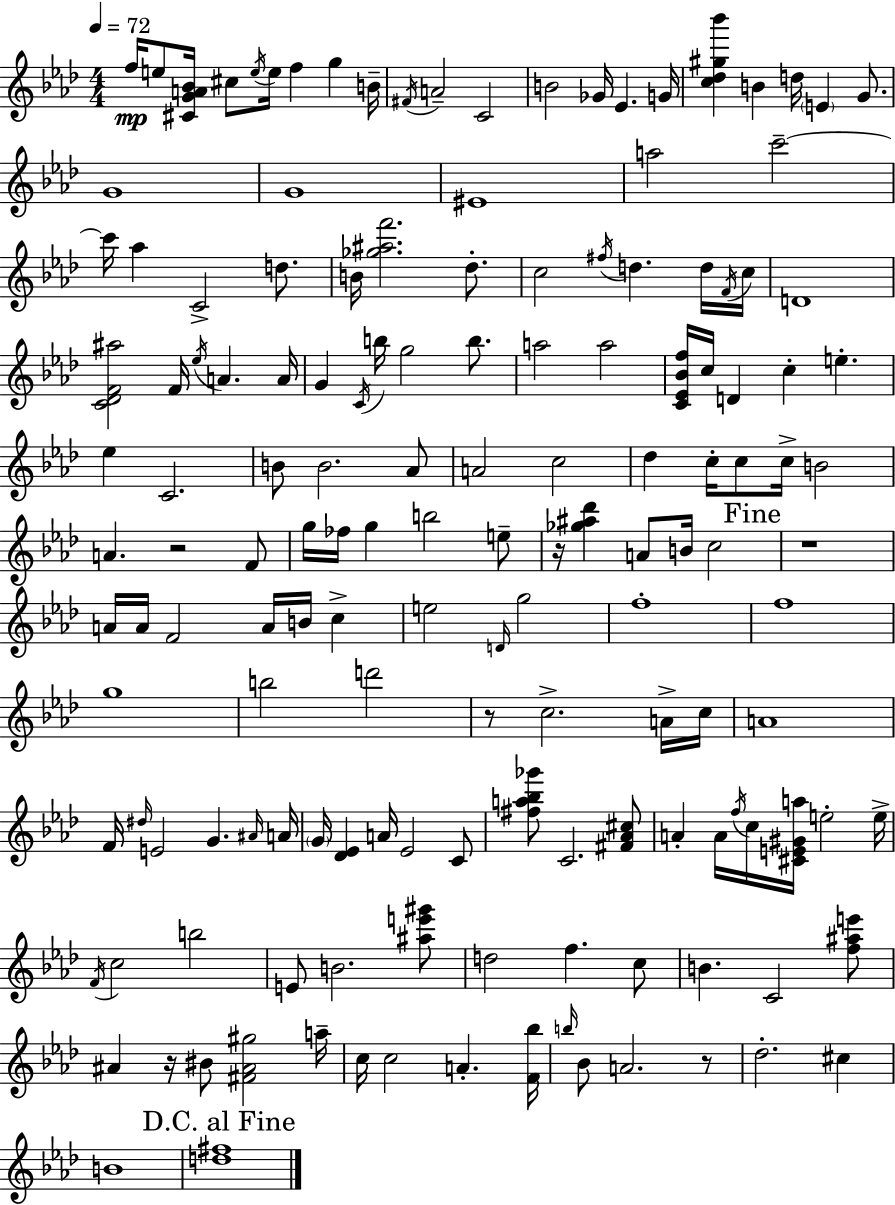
{
  \clef treble
  \numericTimeSignature
  \time 4/4
  \key f \minor
  \tempo 4 = 72
  f''16\mp e''8 <cis' g' a' bes'>16 cis''8 \acciaccatura { e''16 } e''16 f''4 g''4 b'16-- | \acciaccatura { fis'16 } a'2-- c'2 | b'2 ges'16 ees'4. g'16 | <c'' des'' gis'' bes'''>4 b'4 d''16 \parenthesize e'4 g'8. | \break g'1 | g'1 | eis'1 | a''2 c'''2--~ | \break c'''16 aes''4 c'2-> d''8. | b'16 <ges'' ais'' f'''>2. des''8.-. | c''2 \acciaccatura { fis''16 } d''4. d''16 \acciaccatura { f'16 } c''16 | d'1 | \break <c' des' f' ais''>2 f'16 \acciaccatura { ees''16 } a'4. a'16 | g'4 \acciaccatura { c'16 } b''16 g''2 b''8. | a''2 a''2 | <c' ees' bes' f''>16 c''16 d'4 c''4-. e''4.-. | \break ees''4 c'2. | b'8 b'2. aes'8 | a'2 c''2 | des''4 c''16-. c''8 c''16-> b'2 | \break a'4. r2 f'8 | g''16 fes''16 g''4 b''2 e''8-- | r16 <ges'' ais'' des'''>4 a'8 b'16 c''2 | \once \override Score.RehearsalMark.break-visibility = #begin-of-line-invisible \once \override Score.RehearsalMark.self-alignment-X = #RIGHT \mark "Fine" r1 | \break a'16 a'16 f'2 a'16 b'16 c''4-> | e''2 \grace { d'16 } g''2 | f''1-. | f''1 | \break g''1 | b''2 d'''2 | r8 c''2.-> a'16-> c''16 | a'1 | \break f'16 \grace { dis''16 } e'2 g'4. \grace { ais'16 } a'16 | \parenthesize g'16 <des' ees'>4 a'16 ees'2 c'8 | <fis'' a'' bes'' ges'''>8 c'2. <fis' aes' cis''>8 | a'4-. a'16 \acciaccatura { f''16 } c''16 <cis' e' gis' a''>16 e''2-. e''16-> | \break \acciaccatura { f'16 } c''2 b''2 | e'8 b'2. <ais'' e''' gis'''>8 | d''2 f''4. c''8 | b'4. c'2 <f'' ais'' e'''>8 | \break ais'4 r16 bis'8 <fis' ais' gis''>2 a''16-- | c''16 c''2 a'4.-. <f' bes''>16 | \grace { b''16 } bes'8 a'2. r8 | des''2.-. cis''4 | \break b'1 | <d'' fis''>1 | \once \override Score.RehearsalMark.break-visibility = #begin-of-line-invisible \once \override Score.RehearsalMark.self-alignment-X = #RIGHT \mark "D.C. al Fine" \bar "|."
}